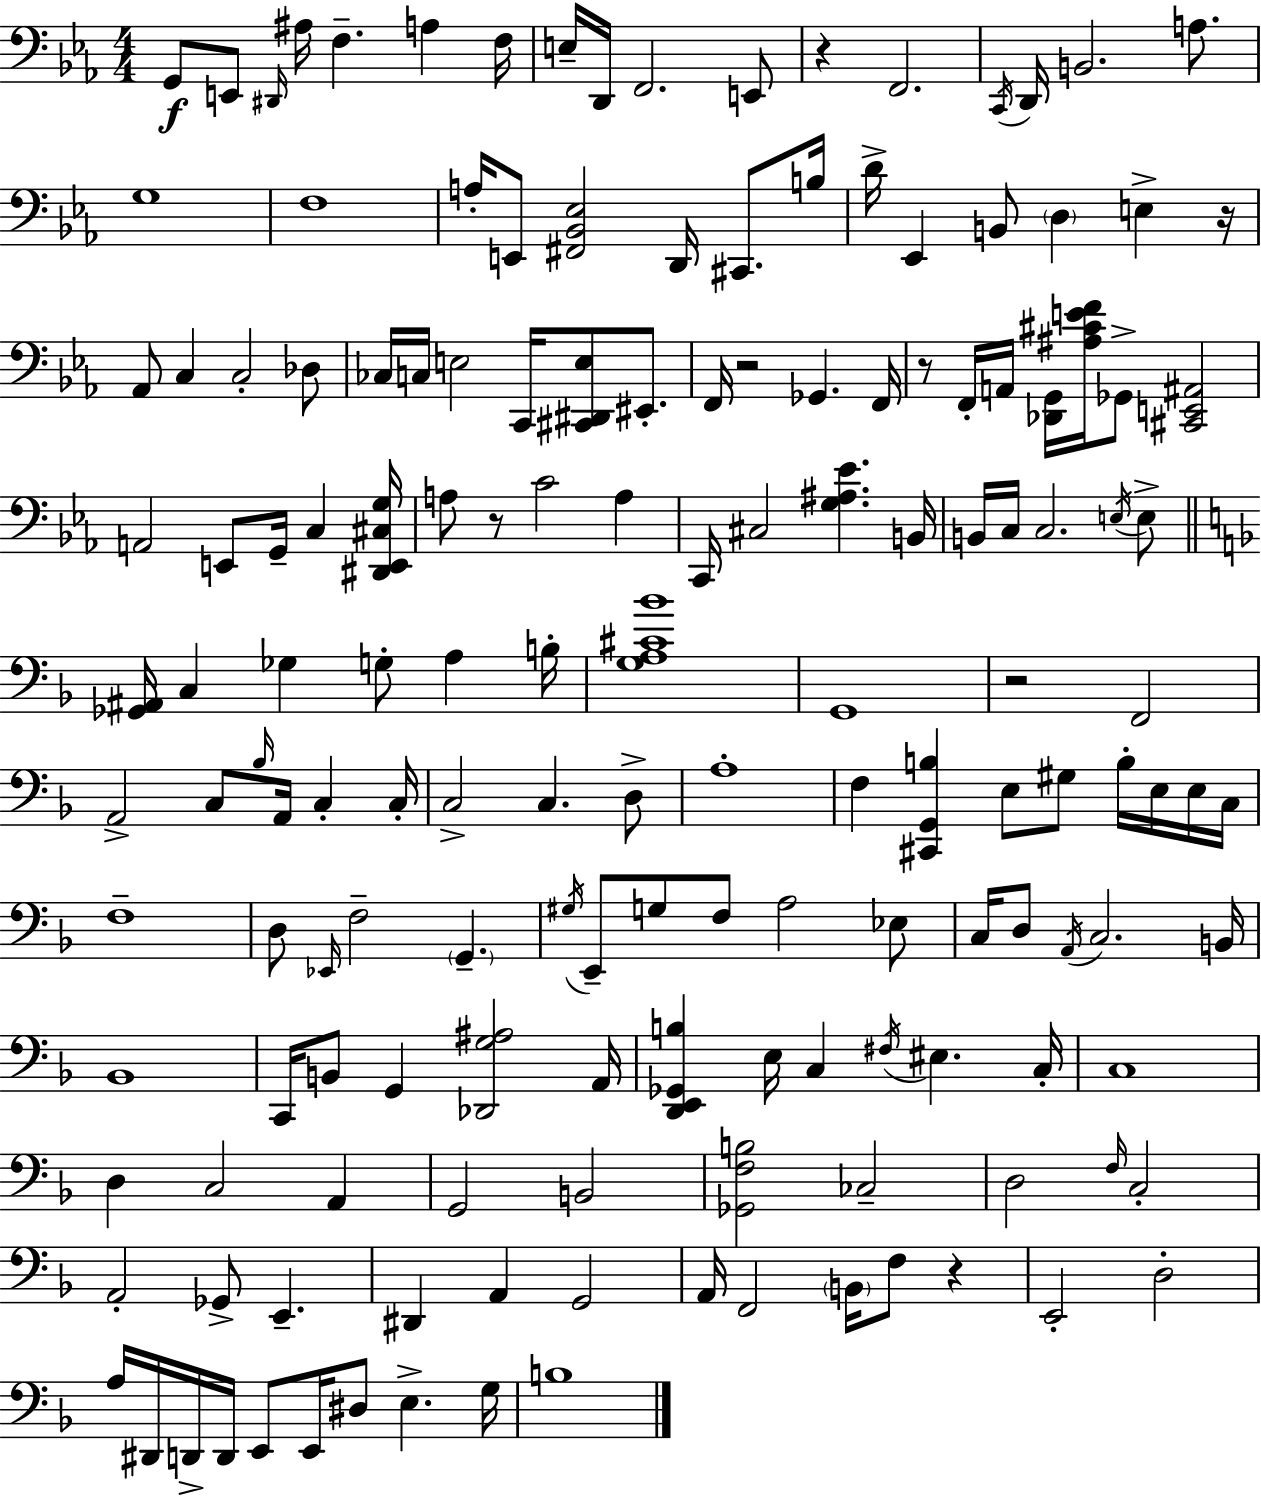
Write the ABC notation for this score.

X:1
T:
M:4/4
L:1/8
K:Cm clef=bass
!f!G,, =E,, {^D,,/2} ^A,/2 !tenuto!F,3 =A,2 F,/2 | !tenuto!=E,/2 D,,/2 F,,6 =E,, | z2 F,,6 | {/C,,/2} D,,/2 =B,,6 =A,3/2 |
G,8 | F,8 | .=A,/2 =E,, [^F,,B,,_E,]4 D,,/2 ^C,,3/2 =B,/2 | !accent!D/2 E,,2 =B,, D,2 !accent!=E,2 z/2 |
A,, C,2 .C,4 _D, | _C,/2 =C,/2 =E,4 =C,,/2 [^C,,^D,,=E,] .^E,,3/2 | F,,/2 z4 _G,,3 F,,/2 | z .F,,/2 =A,,/2 [_D,,G,,]/2 [^A,^C=EF]/2 !accent!_G,, [^C,,=E,,^A,,]4 |
=A,,4 =E,, !tenuto!G,,/2 C,2 [^D,,=E,,^C,G,]/2 | =A, z C4 =A,2 | C,,/2 ^C,4 [G,^A,E]3 =B,,/2 | =B,,/2 C,/2 C,6 {/=E,/2} !accent!=E, ||
K:Dm clef=bass
[_G,,^A,,]/2 C,2 _G,2 .=G, =A,2 .=B,/2 | [G,A,^CB]8 | G,,8 | z4 F,,4 |
!accent!A,,4 C, {B,/2} A,,/2 .C,2 .C,/2 | !accent!C,4 C,3 !accent!D, | .A,8 | F,2 [^C,,G,,=B,]2 E, ^G, .=B,/2 E,/2 E,/2 =C,/2 |
!tenuto!F,8 | D, {_E,,/2} !tenuto!F,4 !tenuto!G,,3 | {/^G,/2} !tenuto!E,, =G, F, A,4 _E, | C,/2 D, {/A,,/2} C,6 =B,,/2 |
B,,8 | C,,/2 =B,, G,,2 [_D,,G,^A,]4 =A,,/2 | [D,,E,,_G,,=B,]2 E,/2 C,2 {/^F,/2} ^E,3 .C,/2 | C,8 |
D,2 C,4 A,,2 | G,,4 =B,,4 | [_G,,F,=B,]4 !tenuto!_C,4 | D,4 {F,/2} .C,4 |
.A,,4 !accent!_G,, !tenuto!E,,3 | ^D,,2 A,,2 G,,4 | A,,/2 F,,4 =B,,/2 F, z2 | .E,,4 .D,4 |
A,/2 ^D,,/2 !accent!=D,,/2 =D,,/2 E,, E,,/2 ^D, !accent!E,3 G,/2 | =B,8 |]